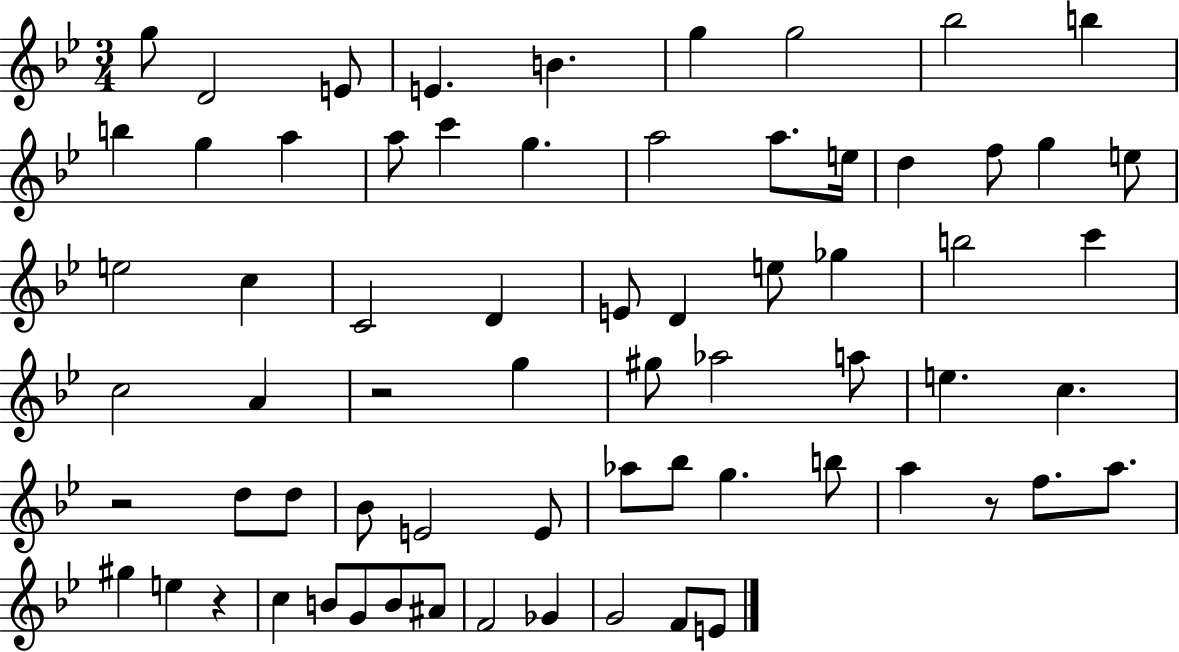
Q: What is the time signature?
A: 3/4